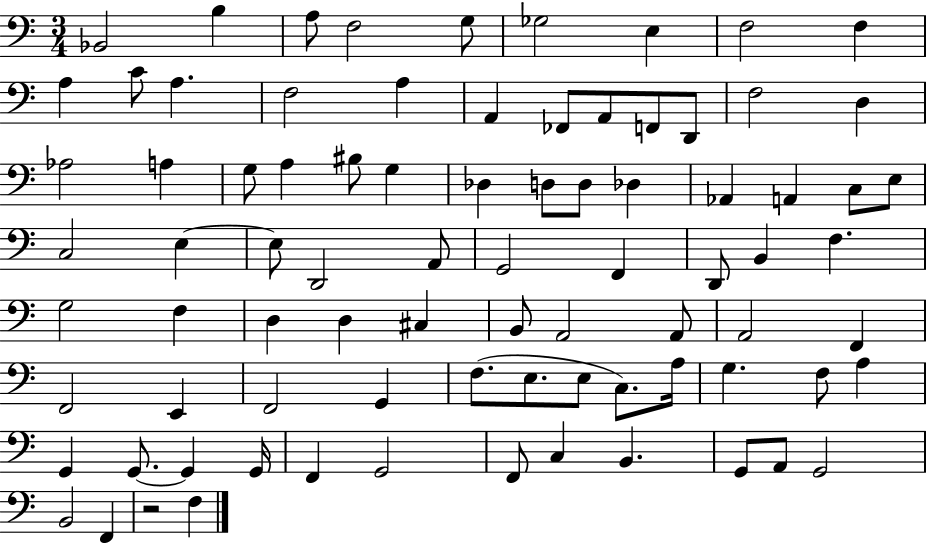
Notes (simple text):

Bb2/h B3/q A3/e F3/h G3/e Gb3/h E3/q F3/h F3/q A3/q C4/e A3/q. F3/h A3/q A2/q Fb2/e A2/e F2/e D2/e F3/h D3/q Ab3/h A3/q G3/e A3/q B#3/e G3/q Db3/q D3/e D3/e Db3/q Ab2/q A2/q C3/e E3/e C3/h E3/q E3/e D2/h A2/e G2/h F2/q D2/e B2/q F3/q. G3/h F3/q D3/q D3/q C#3/q B2/e A2/h A2/e A2/h F2/q F2/h E2/q F2/h G2/q F3/e. E3/e. E3/e C3/e. A3/s G3/q. F3/e A3/q G2/q G2/e. G2/q G2/s F2/q G2/h F2/e C3/q B2/q. G2/e A2/e G2/h B2/h F2/q R/h F3/q